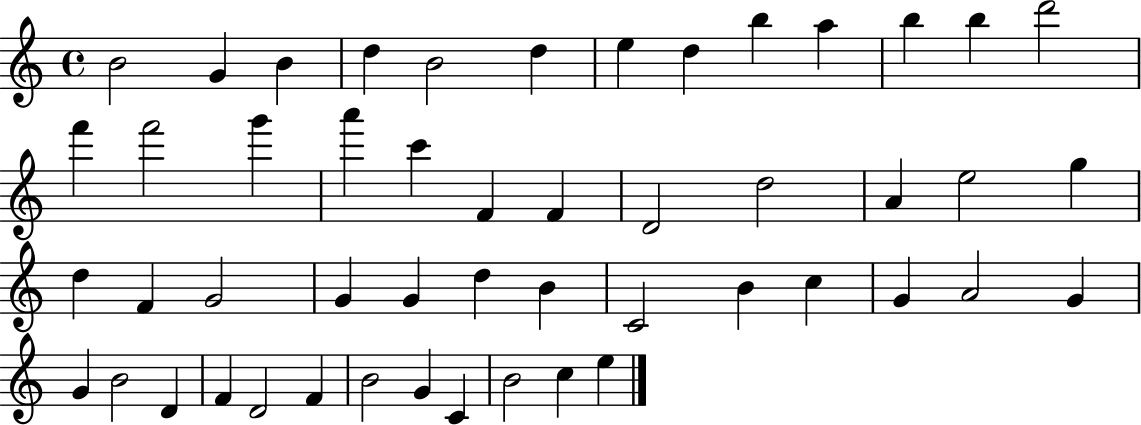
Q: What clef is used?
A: treble